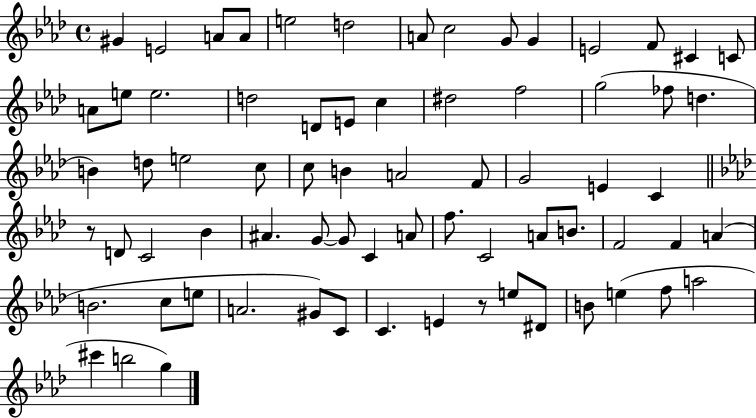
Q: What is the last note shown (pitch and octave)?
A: G5